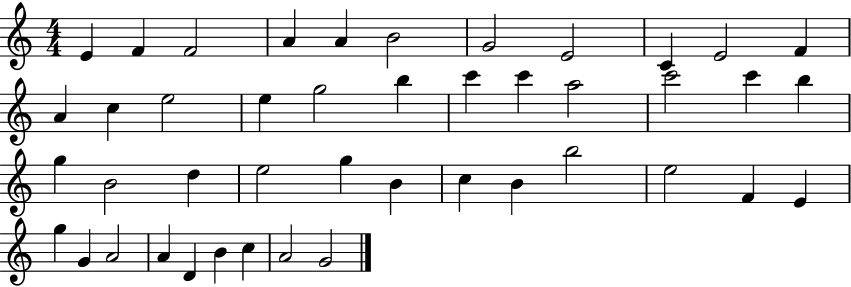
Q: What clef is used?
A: treble